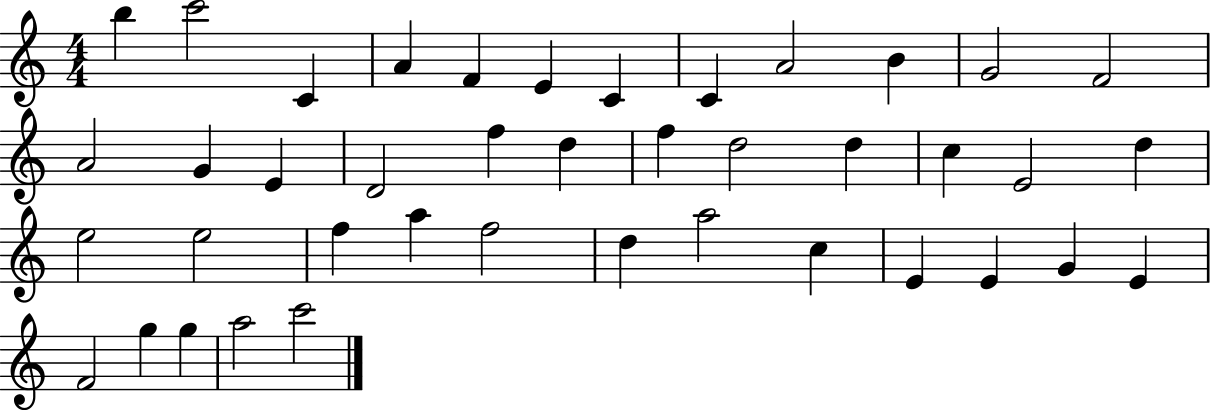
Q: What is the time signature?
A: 4/4